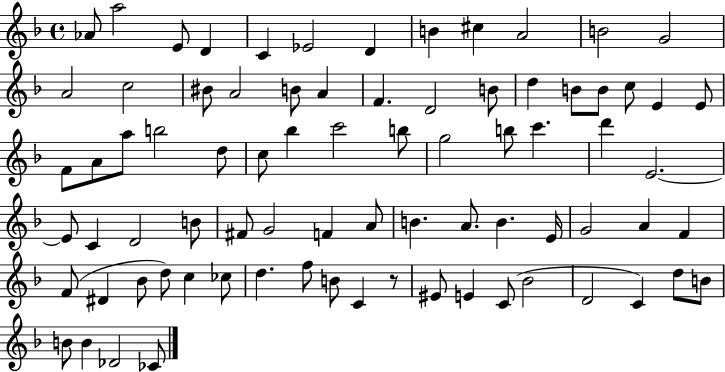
Ab4/e A5/h E4/e D4/q C4/q Eb4/h D4/q B4/q C#5/q A4/h B4/h G4/h A4/h C5/h B#4/e A4/h B4/e A4/q F4/q. D4/h B4/e D5/q B4/e B4/e C5/e E4/q E4/e F4/e A4/e A5/e B5/h D5/e C5/e Bb5/q C6/h B5/e G5/h B5/e C6/q. D6/q E4/h. E4/e C4/q D4/h B4/e F#4/e G4/h F4/q A4/e B4/q. A4/e. B4/q. E4/s G4/h A4/q F4/q F4/e D#4/q Bb4/e D5/e C5/q Cb5/e D5/q. F5/e B4/e C4/q R/e E#4/e E4/q C4/e Bb4/h D4/h C4/q D5/e B4/e B4/e B4/q Db4/h Cb4/e